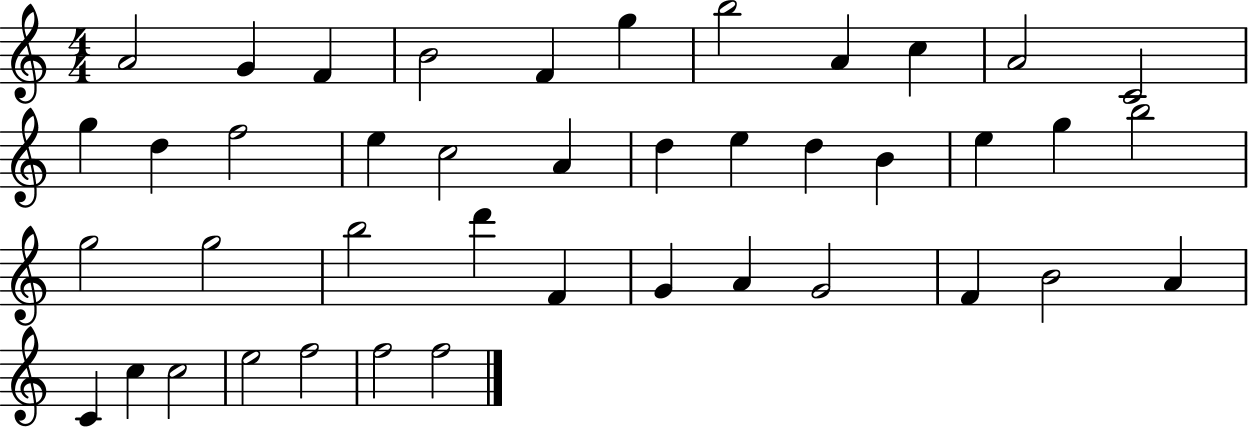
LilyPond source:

{
  \clef treble
  \numericTimeSignature
  \time 4/4
  \key c \major
  a'2 g'4 f'4 | b'2 f'4 g''4 | b''2 a'4 c''4 | a'2 c'2 | \break g''4 d''4 f''2 | e''4 c''2 a'4 | d''4 e''4 d''4 b'4 | e''4 g''4 b''2 | \break g''2 g''2 | b''2 d'''4 f'4 | g'4 a'4 g'2 | f'4 b'2 a'4 | \break c'4 c''4 c''2 | e''2 f''2 | f''2 f''2 | \bar "|."
}